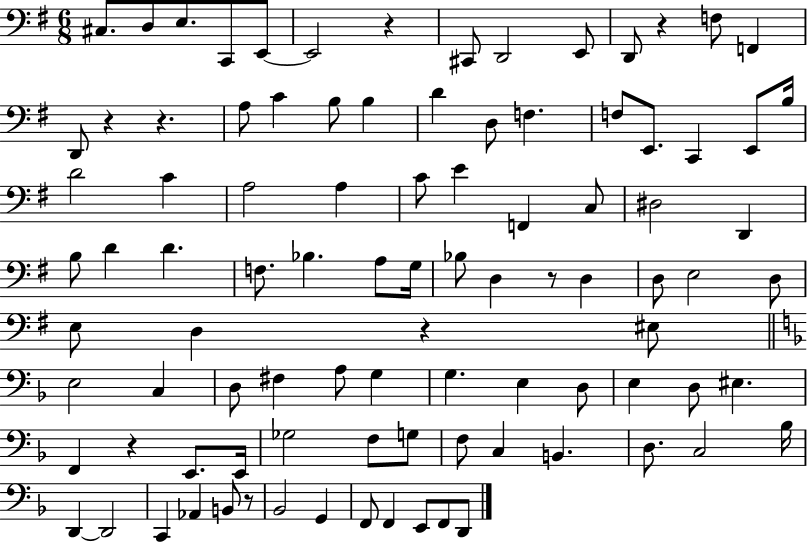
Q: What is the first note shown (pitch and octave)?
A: C#3